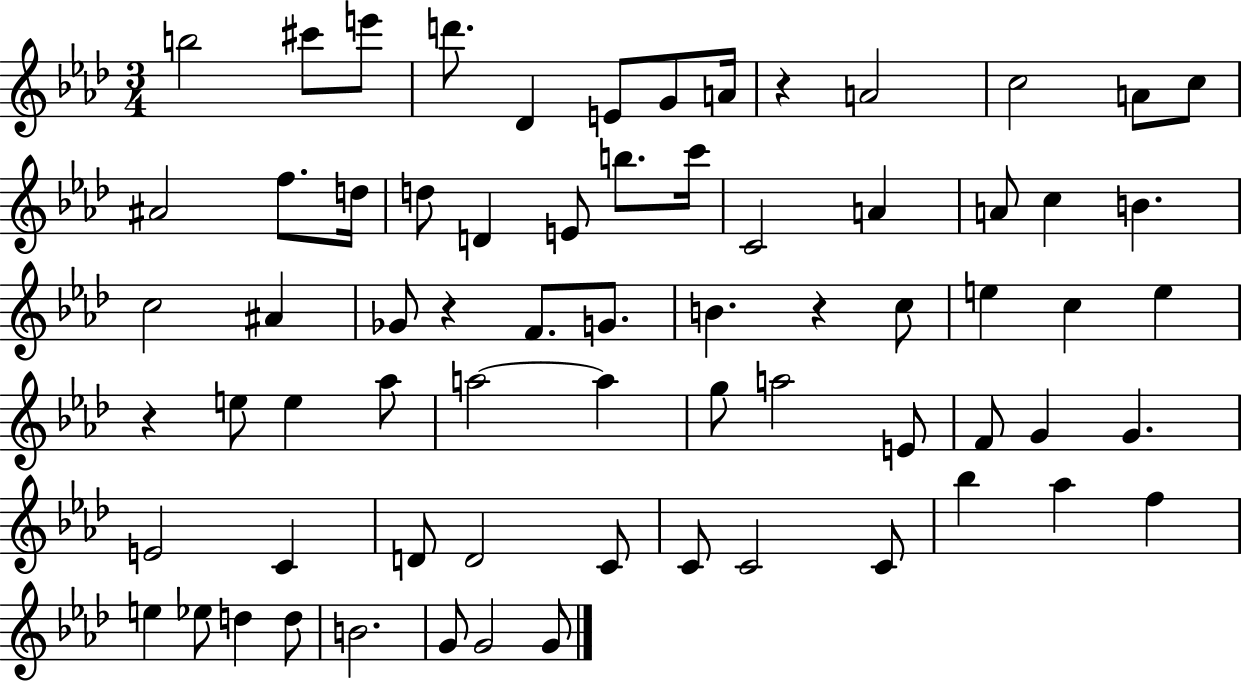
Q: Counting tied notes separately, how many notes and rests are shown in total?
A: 69